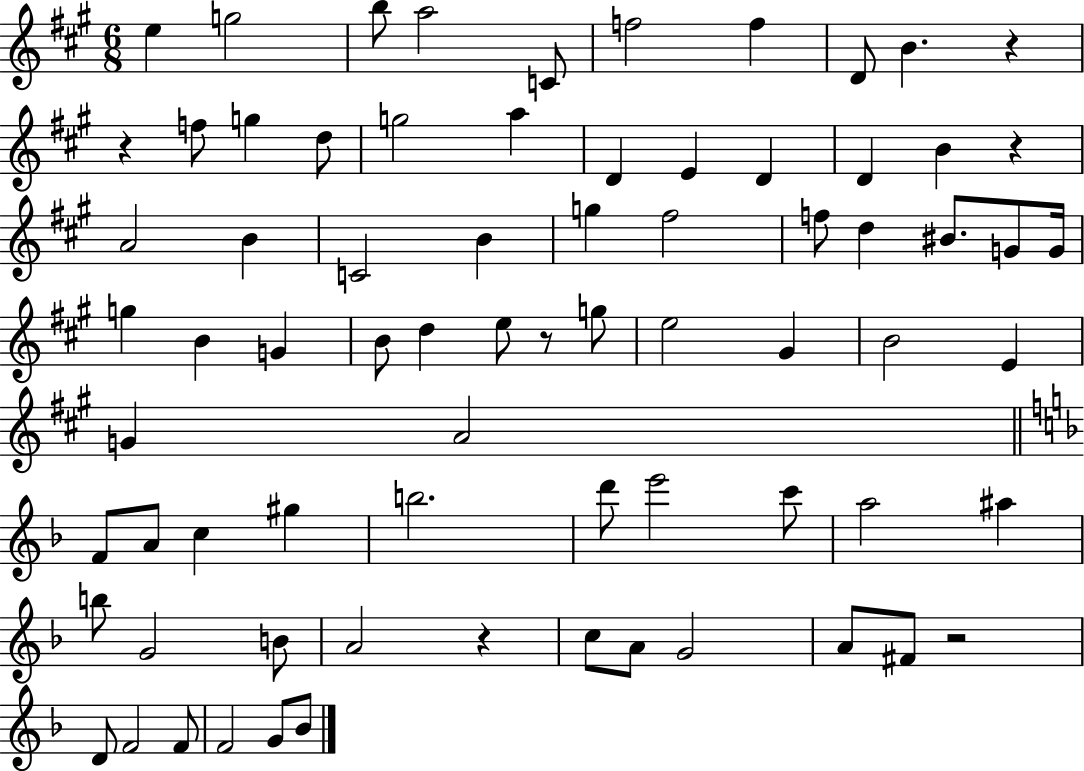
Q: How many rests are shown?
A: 6